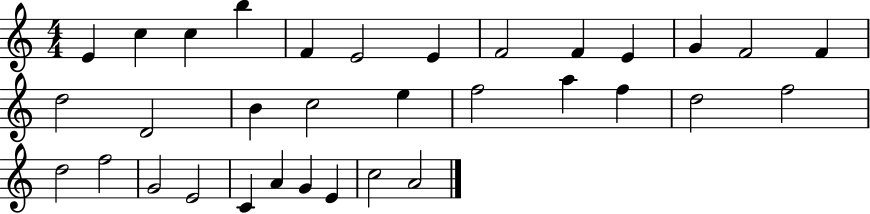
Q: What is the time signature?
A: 4/4